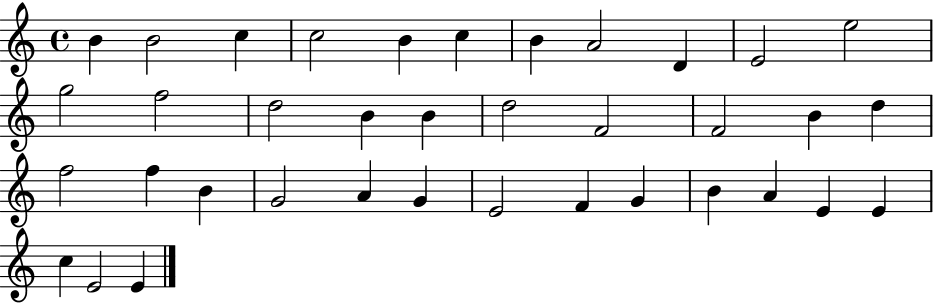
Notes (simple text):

B4/q B4/h C5/q C5/h B4/q C5/q B4/q A4/h D4/q E4/h E5/h G5/h F5/h D5/h B4/q B4/q D5/h F4/h F4/h B4/q D5/q F5/h F5/q B4/q G4/h A4/q G4/q E4/h F4/q G4/q B4/q A4/q E4/q E4/q C5/q E4/h E4/q